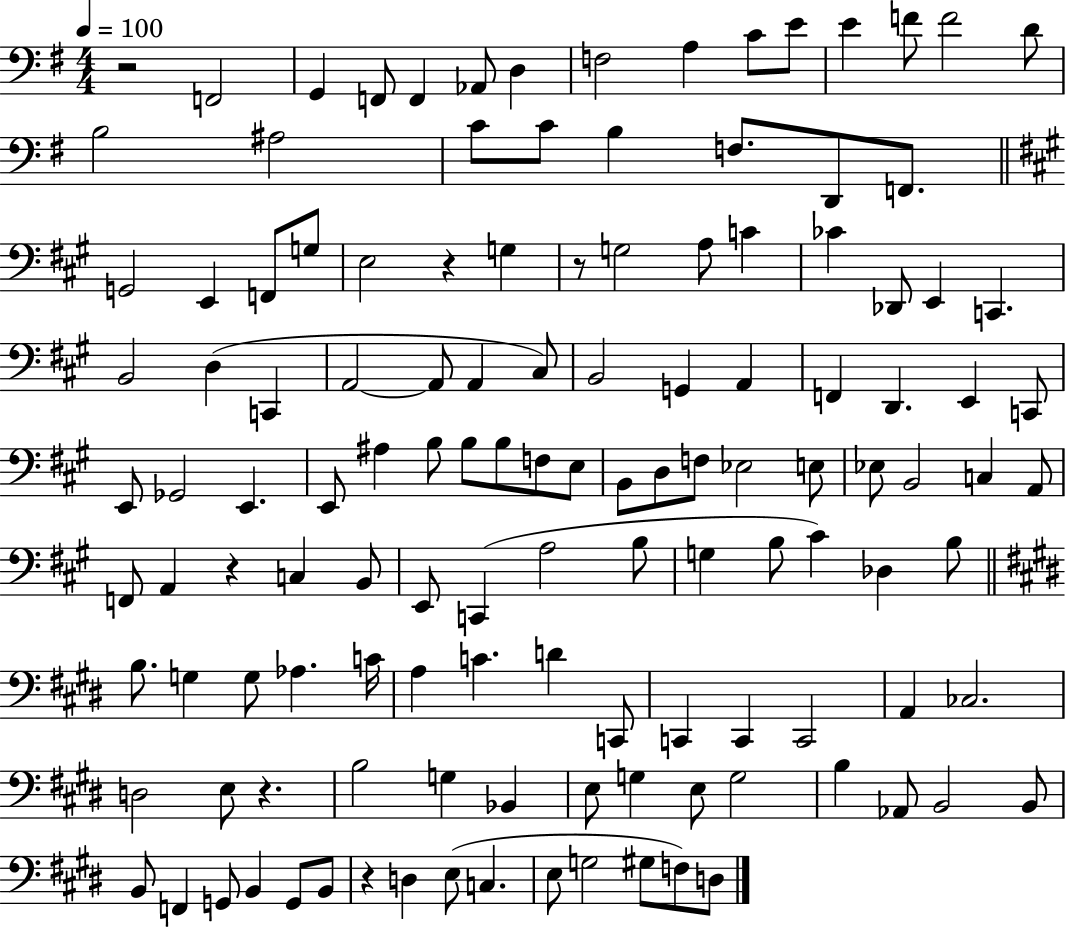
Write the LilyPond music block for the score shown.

{
  \clef bass
  \numericTimeSignature
  \time 4/4
  \key g \major
  \tempo 4 = 100
  r2 f,2 | g,4 f,8 f,4 aes,8 d4 | f2 a4 c'8 e'8 | e'4 f'8 f'2 d'8 | \break b2 ais2 | c'8 c'8 b4 f8. d,8 f,8. | \bar "||" \break \key a \major g,2 e,4 f,8 g8 | e2 r4 g4 | r8 g2 a8 c'4 | ces'4 des,8 e,4 c,4. | \break b,2 d4( c,4 | a,2~ a,8 a,4 cis8) | b,2 g,4 a,4 | f,4 d,4. e,4 c,8 | \break e,8 ges,2 e,4. | e,8 ais4 b8 b8 b8 f8 e8 | b,8 d8 f8 ees2 e8 | ees8 b,2 c4 a,8 | \break f,8 a,4 r4 c4 b,8 | e,8 c,4( a2 b8 | g4 b8 cis'4) des4 b8 | \bar "||" \break \key e \major b8. g4 g8 aes4. c'16 | a4 c'4. d'4 c,8 | c,4 c,4 c,2 | a,4 ces2. | \break d2 e8 r4. | b2 g4 bes,4 | e8 g4 e8 g2 | b4 aes,8 b,2 b,8 | \break b,8 f,4 g,8 b,4 g,8 b,8 | r4 d4 e8( c4. | e8 g2 gis8 f8) d8 | \bar "|."
}